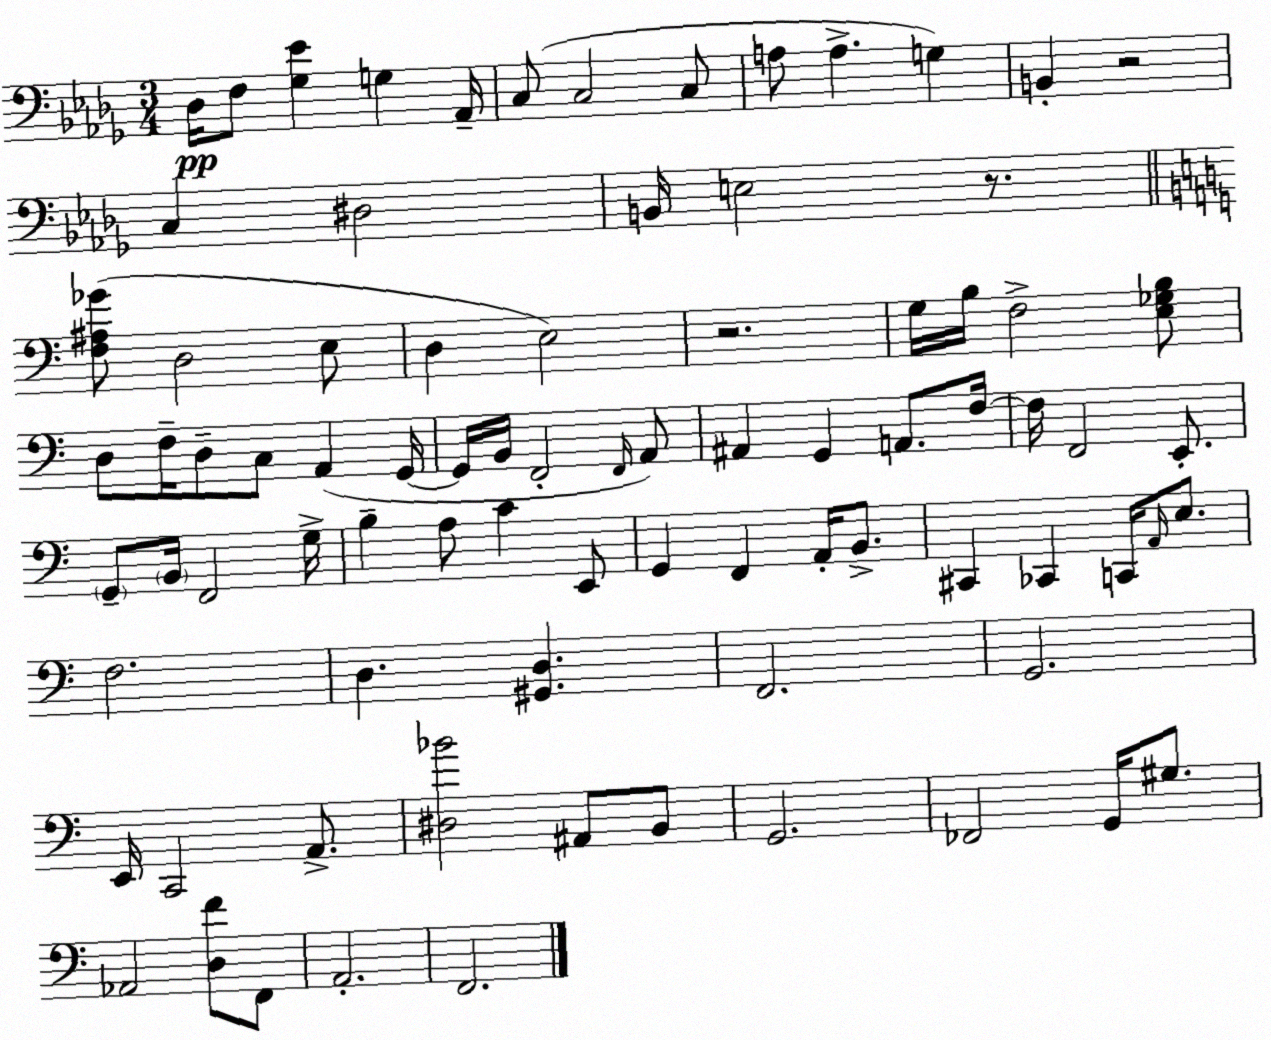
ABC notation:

X:1
T:
M:3/4
L:1/8
K:Bbm clef=bass
!pp!D,/2 F, [G,E]2 =G,2 !tenuto!A,,/2 | (C, C,4 C, | =A, !accent!=A,3 =G,2) | .=B,,2 z4 |
C,2 ^D,4 | =B,,/2 =E,4 z3/2 ||
K:C clef=bass
([F,^A,_G] D,4 E, | D,2 E,4) | z6 | G,/2 B,/2 !accent!F,4 [E,_G,B,] |
D, !tenuto!F,/2 !tenuto!D, C, (A,,2 G,,/2- | G,,/2 B,,/2 .F,,4 {F,,/2} A,,) | ^A,,2 G,,2 =A,,3/2 F,/2- | F,/2 F,,4 .E,,3/2 |
!tenuto!G,, B,,/2 F,,4 !accent!G,/2 | !tenuto!B,2 A, C2 E,, | G,,2 F,,2 .A,,/2 !accent!B,,3/2 | ^C,,2 _C,,2 =C,,/2 {A,,/2} E,3/2 |
F,6 | D,3 [^G,,D,]3 | F,,6 | G,,6 |
E,,/2 C,,4 !accent!A,,3/2 | [^D,_B]4 ^A,, =B,, | G,,6 | _F,,4 G,,/2 ^G,3/2 |
_A,,4 [D,F] F,, | .A,,6 | F,,6 |]